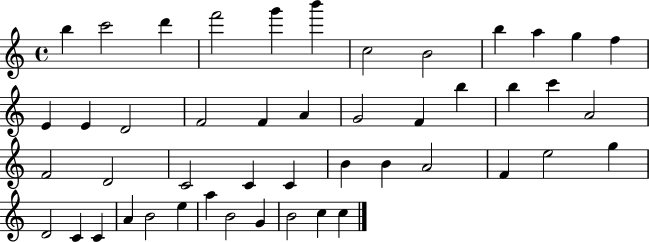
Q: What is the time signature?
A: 4/4